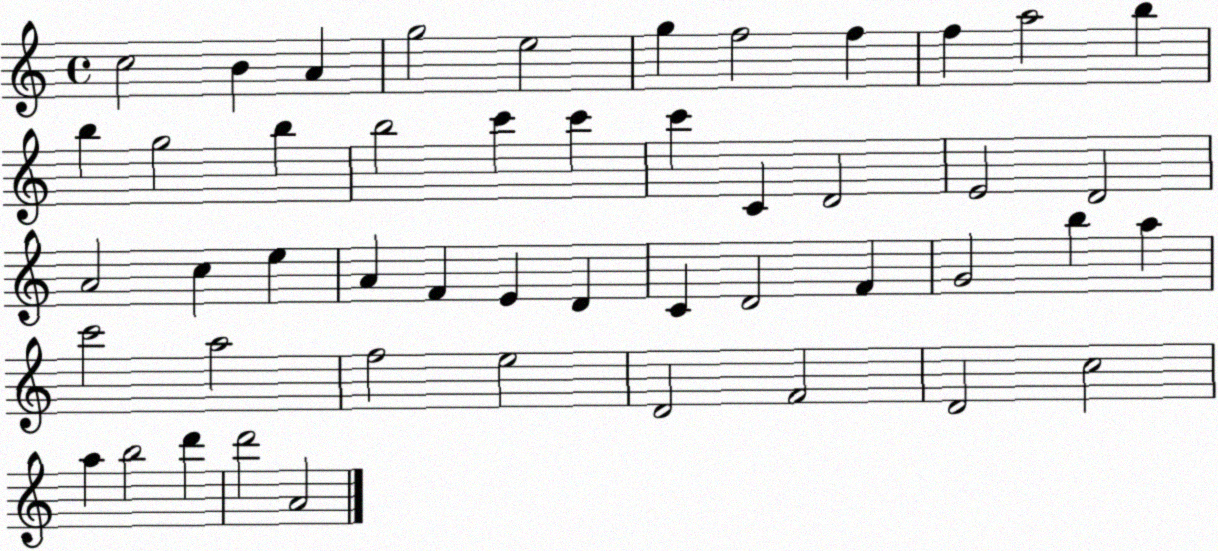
X:1
T:
M:C
L:1/8
K:C
c4 B2 A2 | g4 e4 | g2 f4 f2 | f2 a4 b2 |
b2 g4 b2 | b4 c'2 c'2 | c'2 C2 D4 | E4 D4 |
A4 c2 e2 | A2 F2 E2 D2 | C2 D4 F2 | G4 b2 a2 |
c'4 a4 | f4 e4 | D4 F4 | D4 c4 |
a2 b4 d'2 | d'4 A4 |]